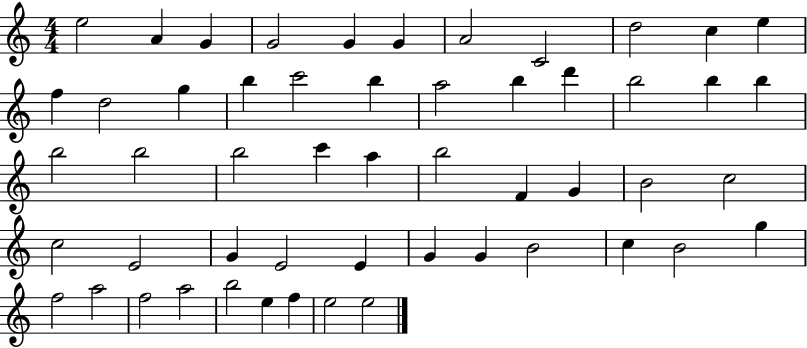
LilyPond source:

{
  \clef treble
  \numericTimeSignature
  \time 4/4
  \key c \major
  e''2 a'4 g'4 | g'2 g'4 g'4 | a'2 c'2 | d''2 c''4 e''4 | \break f''4 d''2 g''4 | b''4 c'''2 b''4 | a''2 b''4 d'''4 | b''2 b''4 b''4 | \break b''2 b''2 | b''2 c'''4 a''4 | b''2 f'4 g'4 | b'2 c''2 | \break c''2 e'2 | g'4 e'2 e'4 | g'4 g'4 b'2 | c''4 b'2 g''4 | \break f''2 a''2 | f''2 a''2 | b''2 e''4 f''4 | e''2 e''2 | \break \bar "|."
}